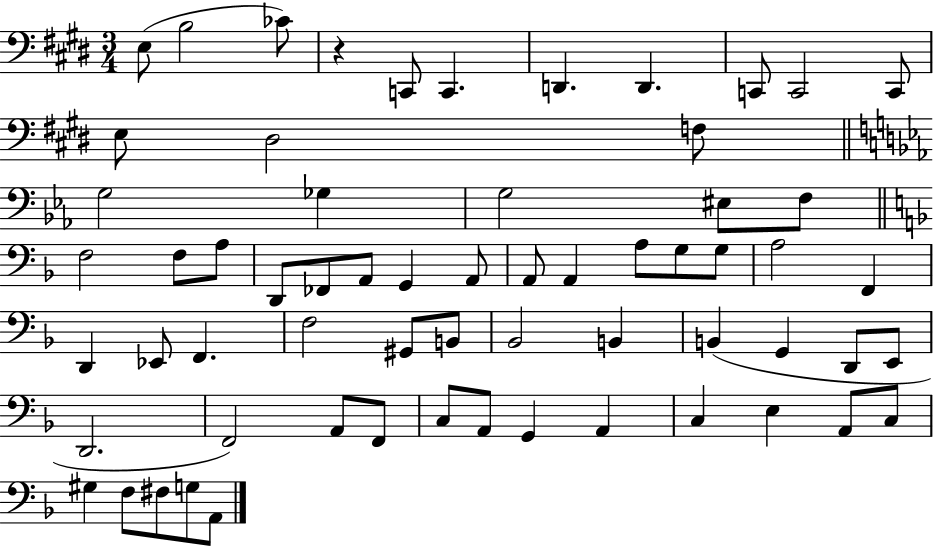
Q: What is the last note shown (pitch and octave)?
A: A2